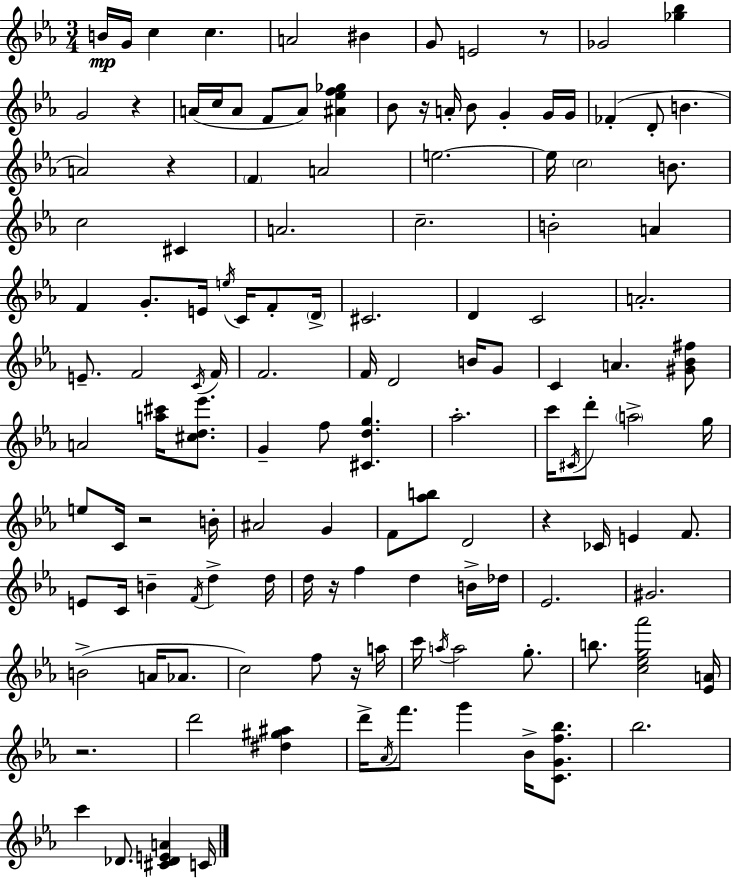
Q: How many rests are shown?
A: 9